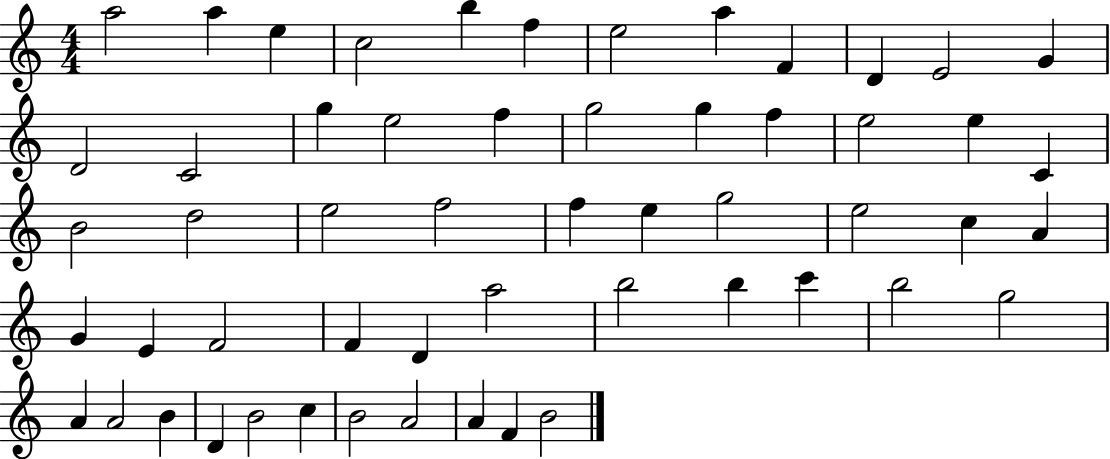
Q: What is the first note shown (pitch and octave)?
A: A5